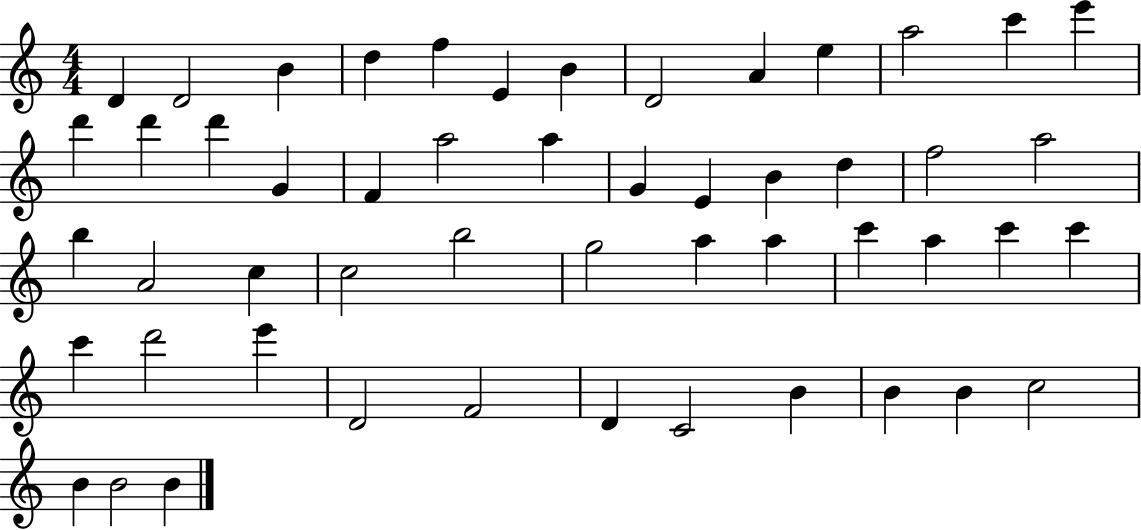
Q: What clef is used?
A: treble